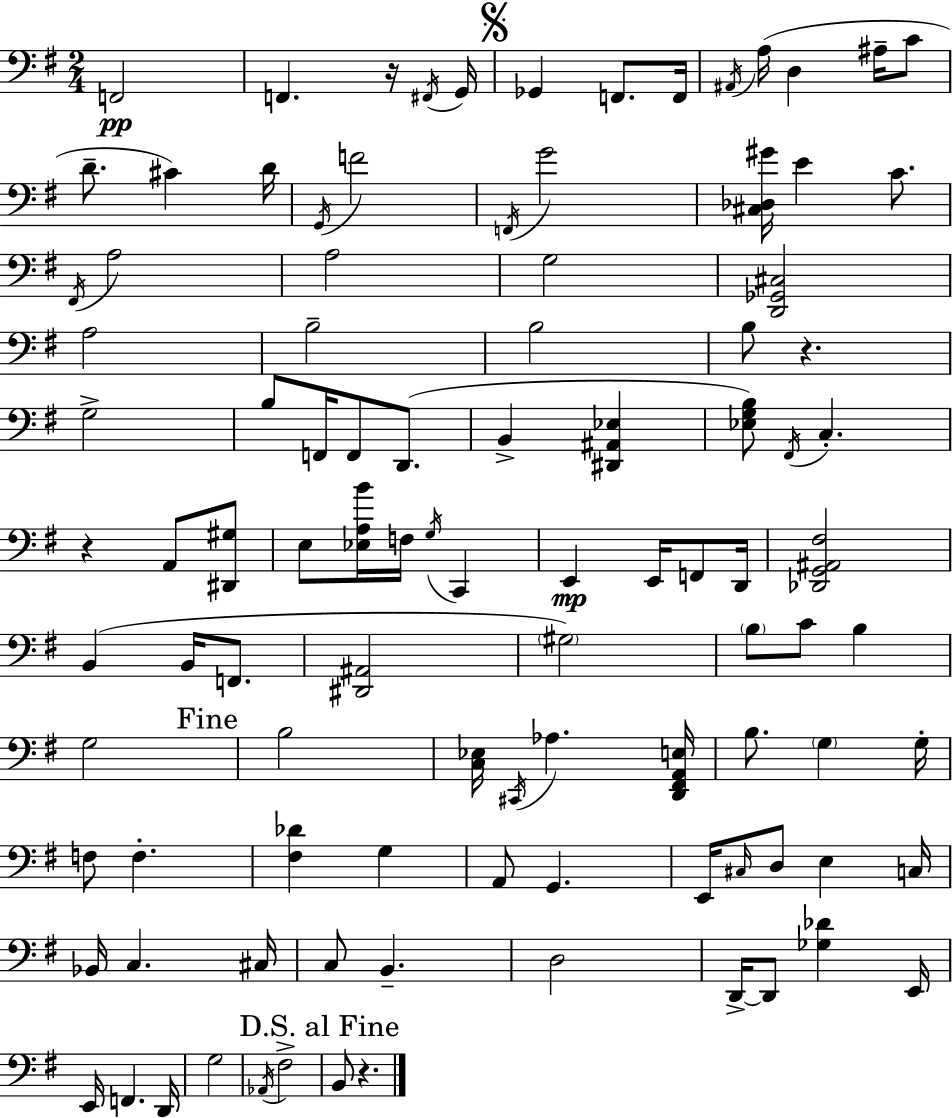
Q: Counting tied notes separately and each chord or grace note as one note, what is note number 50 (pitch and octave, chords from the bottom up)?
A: E2